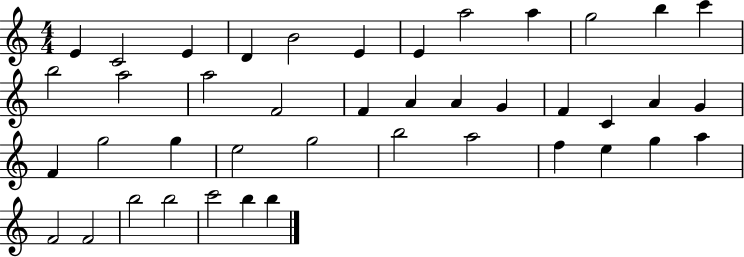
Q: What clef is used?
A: treble